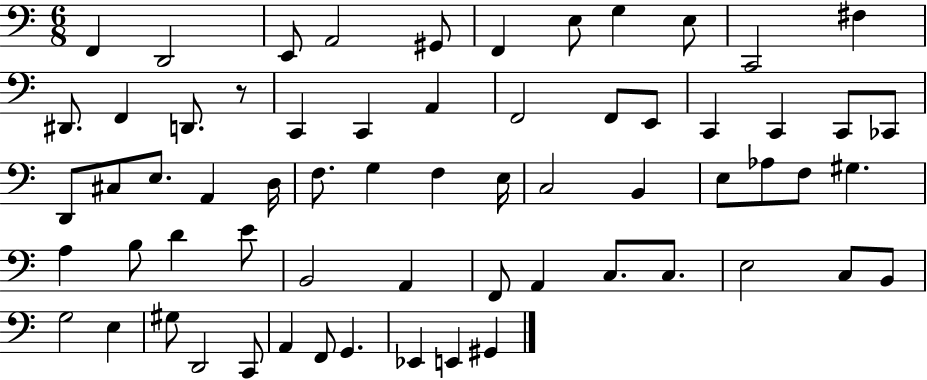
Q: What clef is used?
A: bass